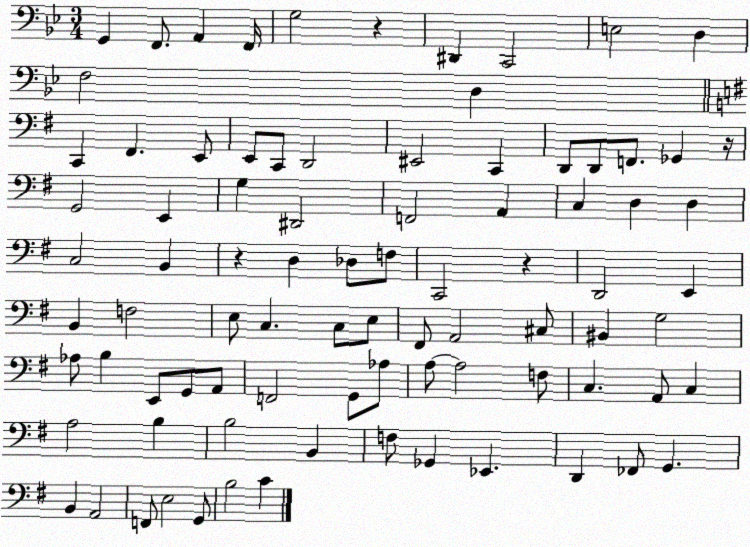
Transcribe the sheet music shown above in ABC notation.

X:1
T:
M:3/4
L:1/8
K:Bb clef=bass
G,,2 F,,3/2 A,,2 F,,/2 | G,4 z2 | ^D,,2 C,,4 | =E,4 D,2 |
F,4 D,2 ||
K:G clef=bass
C,,2 F,,3 E,, | E,, C,, D,,4 | ^E,,4 C,,2 | D,, D,, =F,,3/2 _G,,2 z/2 |
G,,4 E,,2 | G,2 ^D,,4 | =F,,4 A,,2 | C,2 D,2 D,2 |
C,4 B,,2 | z2 D,2 _D, =F, | C,,4 z2 | D,,4 E,,2 |
B,,2 =F,4 | E, C,3 C, E, | F,, A,,4 ^C, | ^B,,2 G,4 |
_A, B,2 E,, G,, =A,, | =F,,4 G,, _A, | A,- A,4 =F, | C,3 A,, C,2 |
A,4 B,2 | B,4 B,,2 | =F, _G,,2 _E,,3 | D,,2 _F,, G,,3 |
B,,2 A,,4 | =F,, E,4 G,, | B,4 C2 |]